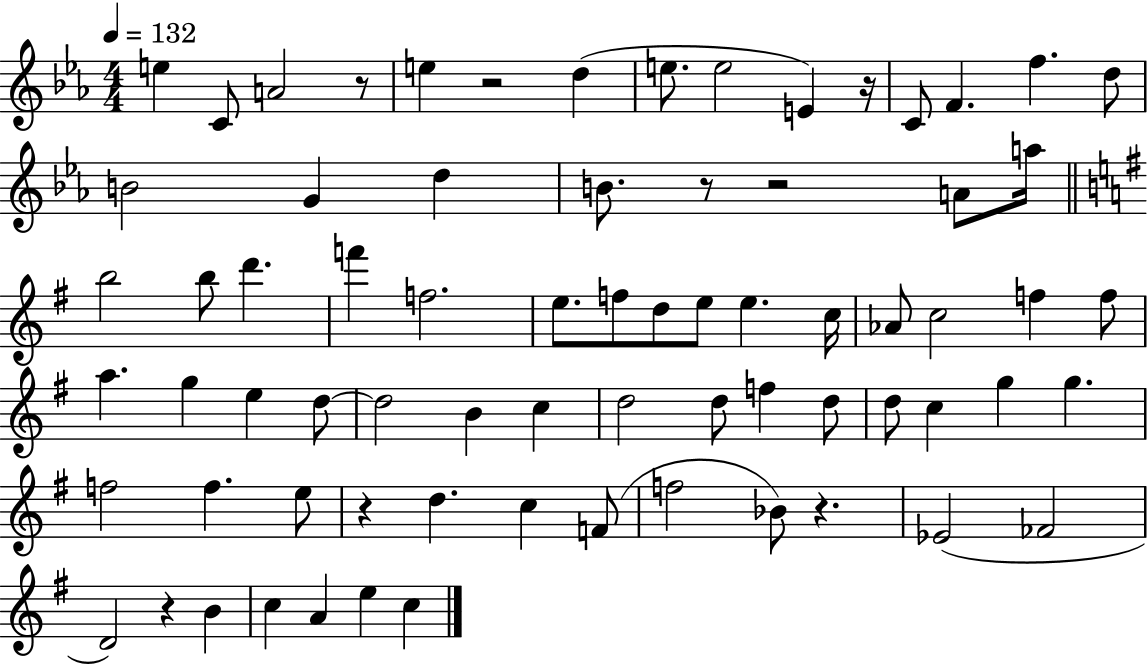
X:1
T:
M:4/4
L:1/8
Q:1/4=132
K:Eb
=e2 C =A4 z | =e2 z4 (d2 | =e3/2 =e4 =E2) z/2 | C F3 f3 d |
=B4 G2 d2 | =B3/2 z z4 =A =a/2 ||
K:Em
b4 b d'3 | =f'2 =f6 | e3/2 =f d e e3 c/2 | _A c4 =f2 =f |
a3 g2 e2 d- | d4 B2 c2 | d4 d =f2 d | d c2 g2 g3 |
=f4 =f3 e | z2 d3 c2 (=F | =f4 _B) z3 | (_E4 _F4 |
D4) z2 B2 | c2 A2 e2 c2 |]